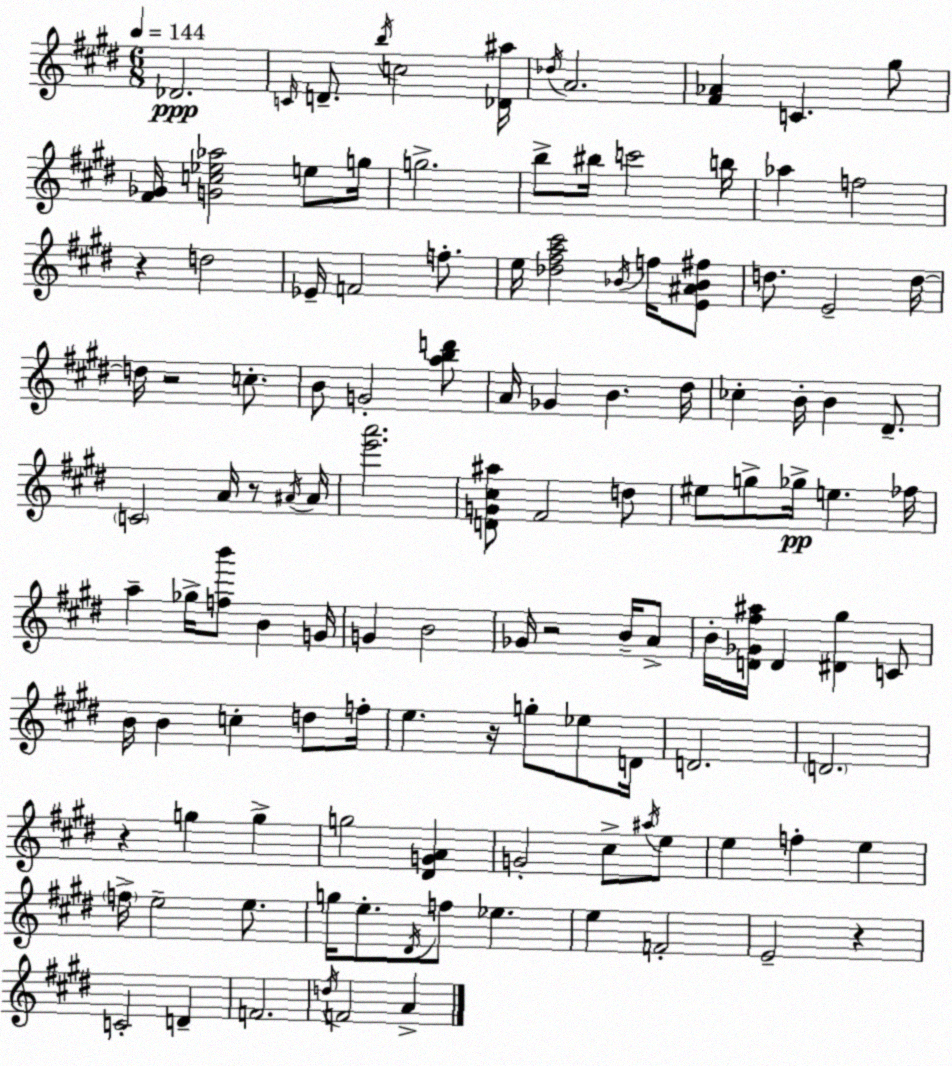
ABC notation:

X:1
T:
M:6/8
L:1/8
Q:1/4=144
K:E
!ppp!_D6 | {=C/2} !tenuto!=D3/2 {/b/2} =c4 [_D^a]/2 | {/_d/2} A6 | [F_A]2 =C3 g |
[F_G]/2 [=G=c_e_a]4 =e =g/2 | !accent!=g6 | !accent!b ^b/2 =c'4 =b/2 | _a2 =f4 |
z2 =d4 | !tenuto!_E/2 =F4 .=f3/2 | e/2 [_dfac']4 {/_B/2} =f/2 [E^A_B^f] | =d3/2 !tenuto!E4 =d/2- |
=d/2 z4 .=c3/2 | B .=G4 [ab=d'] | A/2 _G2 B3 d/2 | ._c2 .B/2 B2 !tenuto!D3/2 |
=C4 A/2 z {/^A/2} ^A/2 | [e'a']6 | [=D=Gc^a] F4 =d | ^e !accent!=g !pp!!accent!_g/2 =e3 _f/2 |
!tenuto!a2 !accent!_g/2 [=fb'] B2 =G/2 | =G2 B4 | _G/2 z4 !tenuto!B/2 !accent!A | .B/2 [=D_Gf^a]/2 =D2 [^D^g]2 =C |
B/2 B2 .=c2 =d .=f/2 | e3 z/2 .=g _e =D/2 | =D6 | =D6 |
z2 =g2 !accent!=g2 | =g4 [D=GA]2 | .=G4 !accent!c {/^a/2} e | e2 .=f2 e2 |
!accent!=f/2 !tenuto!e4 e3/2 | =g/2 .e3/2 {/D/2} =f _e3 | e2 .=F4 | !tenuto!E4 z2 |
.=C4 !tenuto!=D2 | =F6 | {/=d/2} =F4 !accent!A2 |]